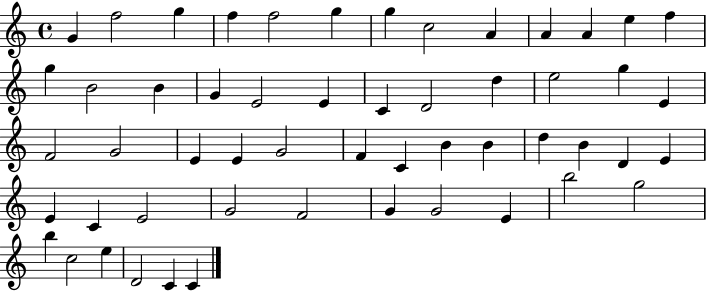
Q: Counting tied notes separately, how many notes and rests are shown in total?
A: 54